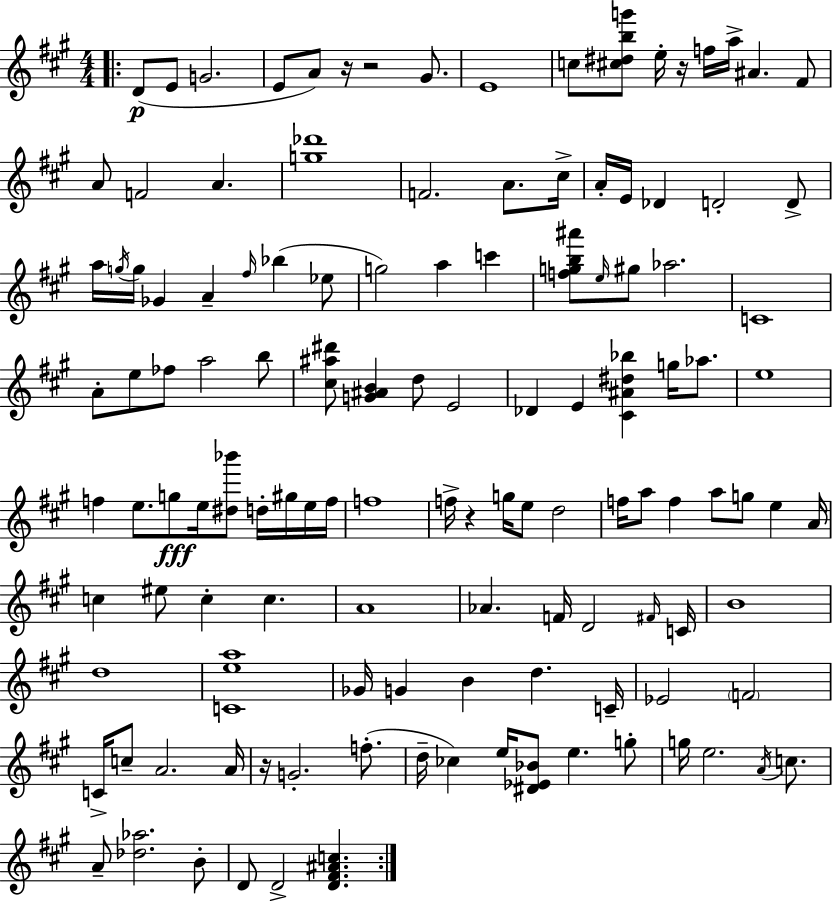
D4/e E4/e G4/h. E4/e A4/e R/s R/h G#4/e. E4/w C5/e [C#5,D#5,B5,G6]/e E5/s R/s F5/s A5/s A#4/q. F#4/e A4/e F4/h A4/q. [G5,Db6]/w F4/h. A4/e. C#5/s A4/s E4/s Db4/q D4/h D4/e A5/s {G5/s} G5/s Gb4/q A4/q {F#5/s} Bb5/q Eb5/e G5/h A5/q C6/q [F5,G5,B5,A#6]/e {E5/s} G#5/e Ab5/h. C4/w A4/e E5/e Fb5/e A5/h B5/e [C#5,A#5,D#6]/e [G4,A#4,B4]/q D5/e E4/h Db4/q E4/q [C#4,A#4,D#5,Bb5]/q G5/s Ab5/e. E5/w F5/q E5/e. G5/e E5/s [D#5,Bb6]/e D5/s G#5/s E5/s F5/s F5/w F5/s R/q G5/s E5/e D5/h F5/s A5/e F5/q A5/e G5/e E5/q A4/s C5/q E#5/e C5/q C5/q. A4/w Ab4/q. F4/s D4/h {F#4/s} C4/s B4/w D5/w [C4,E5,A5]/w Gb4/s G4/q B4/q D5/q. C4/s Eb4/h F4/h C4/s C5/e A4/h. A4/s R/s G4/h. F5/e. D5/s Cb5/q E5/s [D#4,Eb4,Bb4]/e E5/q. G5/e G5/s E5/h. {A4/s} C5/e. A4/e [Db5,Ab5]/h. B4/e D4/e D4/h [D4,F#4,A#4,C5]/q.